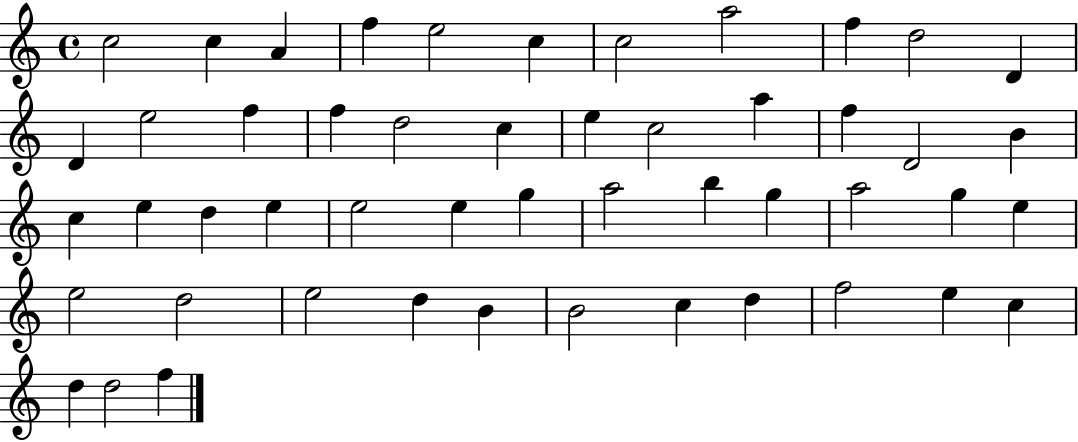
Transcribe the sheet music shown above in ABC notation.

X:1
T:
M:C
L:1/8
K:C
c4 c2 A2 | f2 e4 c2 | c4 a4 | f2 d4 D2 |
D2 e4 f2 | f2 d4 c2 | e2 c4 a2 | f2 D4 B2 |
c2 e2 d2 e2 | e4 e2 g2 | a4 b2 g2 | a4 g2 e2 |
e4 d4 | e4 d2 B2 | B4 c2 d2 | f4 e2 c2 |
d2 d4 f2 |]